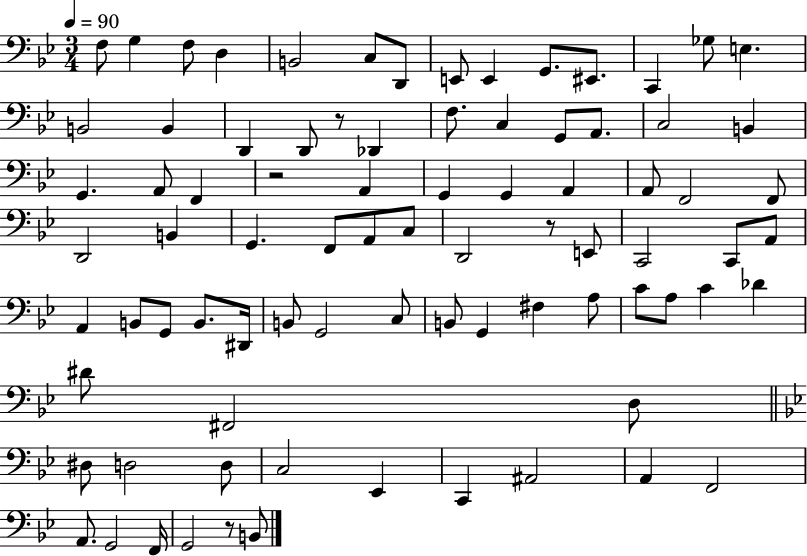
X:1
T:
M:3/4
L:1/8
Q:1/4=90
K:Bb clef=bass
F, G,2 F, D,2 | =B,,4 C, D,, | =E,, =E,,2 G,,3/2 ^E,,3/2 | C,,2 _G, =E,3 |
=B,,4 =B,,2 | D,,2 D,, z _D,,2 | F,3/2 C,2 G,, A,,3/2 | C,4 =B,,2 |
G,,3 A,, F,,2 | z4 A,,2 | G,,2 G,,2 A,,2 | A,, F,,4 F,, |
D,,4 =B,,2 | G,,3 F,, A,, C, | D,,4 z =E,, | C,,4 C,, A,, |
A,,2 =B,, G,, =B,,3/2 ^D,,/2 | =B,, G,,4 C, | =B,, G,,2 ^F,2 A, | C A, C2 _D2 |
^D ^F,,4 =D, ||
K:Gm clef=bass
^D, =D,4 =D, | C,4 E,,2 | C,,2 ^A,,4 | A,,2 F,,4 |
A,,3/2 G,,4 F,,/2 | G,,4 z =B,, |]